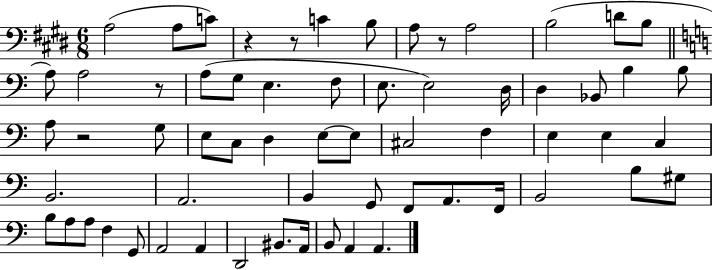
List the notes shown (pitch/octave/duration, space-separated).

A3/h A3/e C4/e R/q R/e C4/q B3/e A3/e R/e A3/h B3/h D4/e B3/e A3/e A3/h R/e A3/e G3/e E3/q. F3/e E3/e. E3/h D3/s D3/q Bb2/e B3/q B3/e A3/e R/h G3/e E3/e C3/e D3/q E3/e E3/e C#3/h F3/q E3/q E3/q C3/q B2/h. A2/h. B2/q G2/e F2/e A2/e. F2/s B2/h B3/e G#3/e B3/e A3/e A3/e F3/q G2/e A2/h A2/q D2/h B#2/e. A2/s B2/e A2/q A2/q.